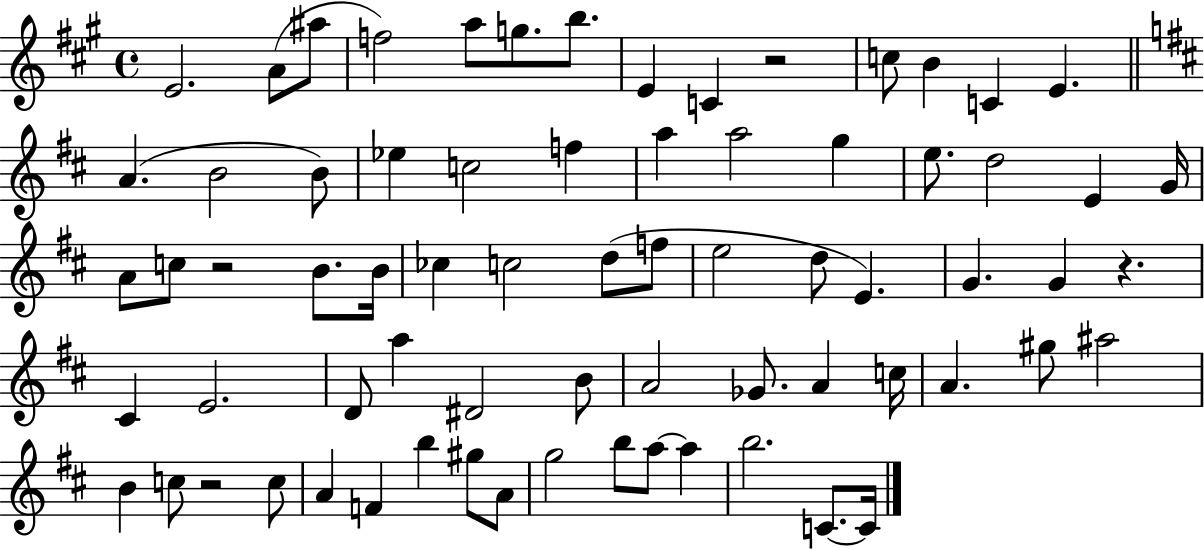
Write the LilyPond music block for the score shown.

{
  \clef treble
  \time 4/4
  \defaultTimeSignature
  \key a \major
  e'2. a'8( ais''8 | f''2) a''8 g''8. b''8. | e'4 c'4 r2 | c''8 b'4 c'4 e'4. | \break \bar "||" \break \key d \major a'4.( b'2 b'8) | ees''4 c''2 f''4 | a''4 a''2 g''4 | e''8. d''2 e'4 g'16 | \break a'8 c''8 r2 b'8. b'16 | ces''4 c''2 d''8( f''8 | e''2 d''8 e'4.) | g'4. g'4 r4. | \break cis'4 e'2. | d'8 a''4 dis'2 b'8 | a'2 ges'8. a'4 c''16 | a'4. gis''8 ais''2 | \break b'4 c''8 r2 c''8 | a'4 f'4 b''4 gis''8 a'8 | g''2 b''8 a''8~ a''4 | b''2. c'8.~ c'16 | \break \bar "|."
}